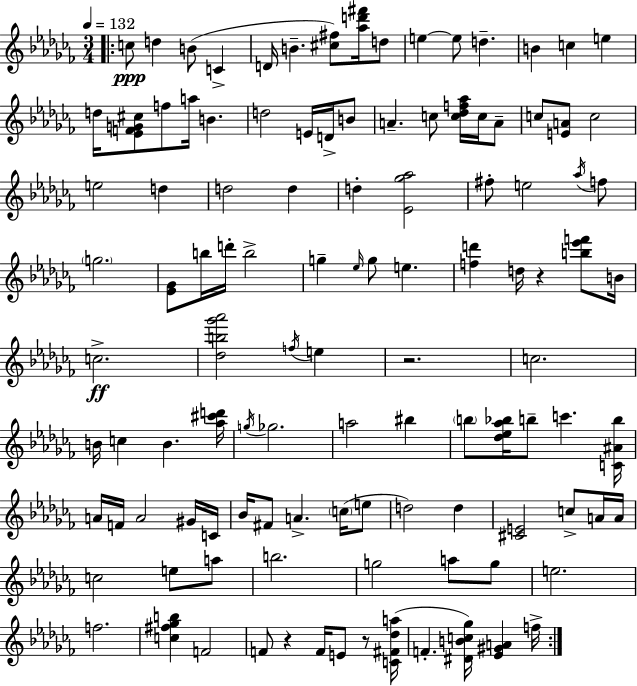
X:1
T:
M:3/4
L:1/8
Q:1/4=132
K:Abm
|: !ppp!=c =d2 (=B !accent!=C2 | =D/2 !tenuto!=B3 [^c^f]) [a=d'^f']/2 =d | =e2- =e !tenuto!=d3 | =B2 =c2 =e2 |
=d/2 [E=F=G^c] =f =a/2 =B3 | =d4 =E/2 !accent!=D/2 =B | !tenuto!=A3 =c [=cd=f_a]/2 =c/2 !tenuto!=A | =c [=E=A] =c4 |
=e4 =d2 | =d4 =d2 | .=d2 [Ega]4 | .^f =e4 {/a/2} =f |
=g6 | [EG] =b/2 .=d'/2 !accent!=b4 | !tenuto!=g2 {e/2} =g =e3 | [=f=d']2 =d/2 z2 [=be'=f'] =B/2 |
!ff!!accent!=c6 | [d=bg'a']4 {/=f/2} =e2 | z6 | =c6 |
=B/2 =c2 =B3 [a^c'=d']/2 | {/=g/2} _g6 | =a4 ^b2 | =b [dea_b]/2 !tenuto!=b =c'3 [=C^A=b]/2 |
=A/2 =F/2 =A4 ^G/2 =C/2 | B/2 ^F !accent!=A3 (=c/2 =e | =d4) =d2 | [^C=E]4 !accent!=c =A/2 =A/2 |
=c4 =e =a | =b6 | =g4 =a =g | =e6 |
=f6 | [=c^fg=b]2 =F4 | =F z2 =F/2 =E z ([=C^Fd=a]/2 | .=F3 [^D=B=cg]/2) [E^G=A]2 !accent!=f/2 :|